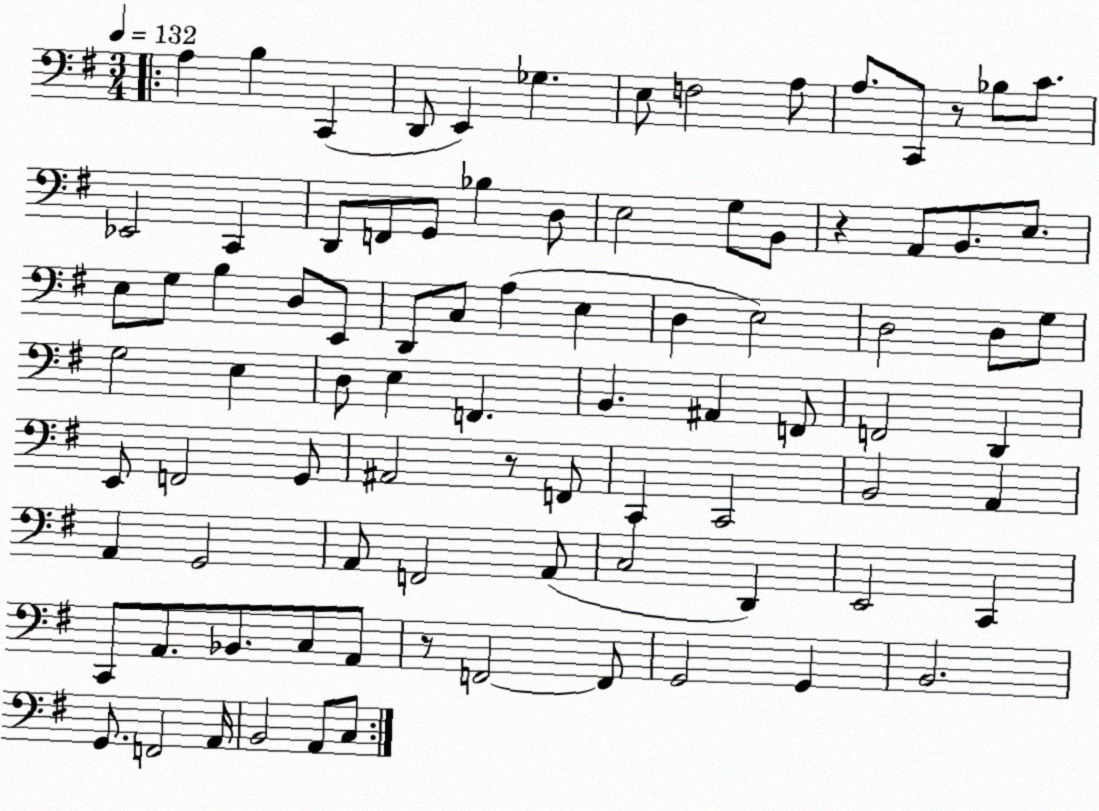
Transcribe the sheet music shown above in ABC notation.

X:1
T:
M:3/4
L:1/8
Q:1/4=132
K:G clef=bass
|: A,2 B,2 (C,,2 | D,, E,,2) _G,3 | E, =F,4 A, | A,3/2 C,, z _B, C3/2 |
_E,,4 C,,2 | D,, =F,, G,, _B,2 D, | E,4 G, B,, | z2 A,, B,,3/2 E,3/2 |
E, G, B,2 D, E,, | D,, C, (A,2 E,2 | D,2 E,4) | D,4 D, G, |
G,4 E,2 | D, E,2 =F,,3 | B,,3 ^A,,2 =F,, | =F,,4 D,,2 |
E,, =F,,4 G,, | ^A,,4 z =F,, | C,,2 C,,4 | B,,4 A,,2 |
A,,2 G,,4 | A,, =F,,4 (A,, | C,4 D,,2) | E,,4 C,,2 |
C,, A,,3/2 _B,,3/2 C, A,, | z =F,,4- =F,, | G,,4 G,,2 | B,,6 |
G,,3/2 =F,,4 A,,/2 | B,,4 A,, C, :|